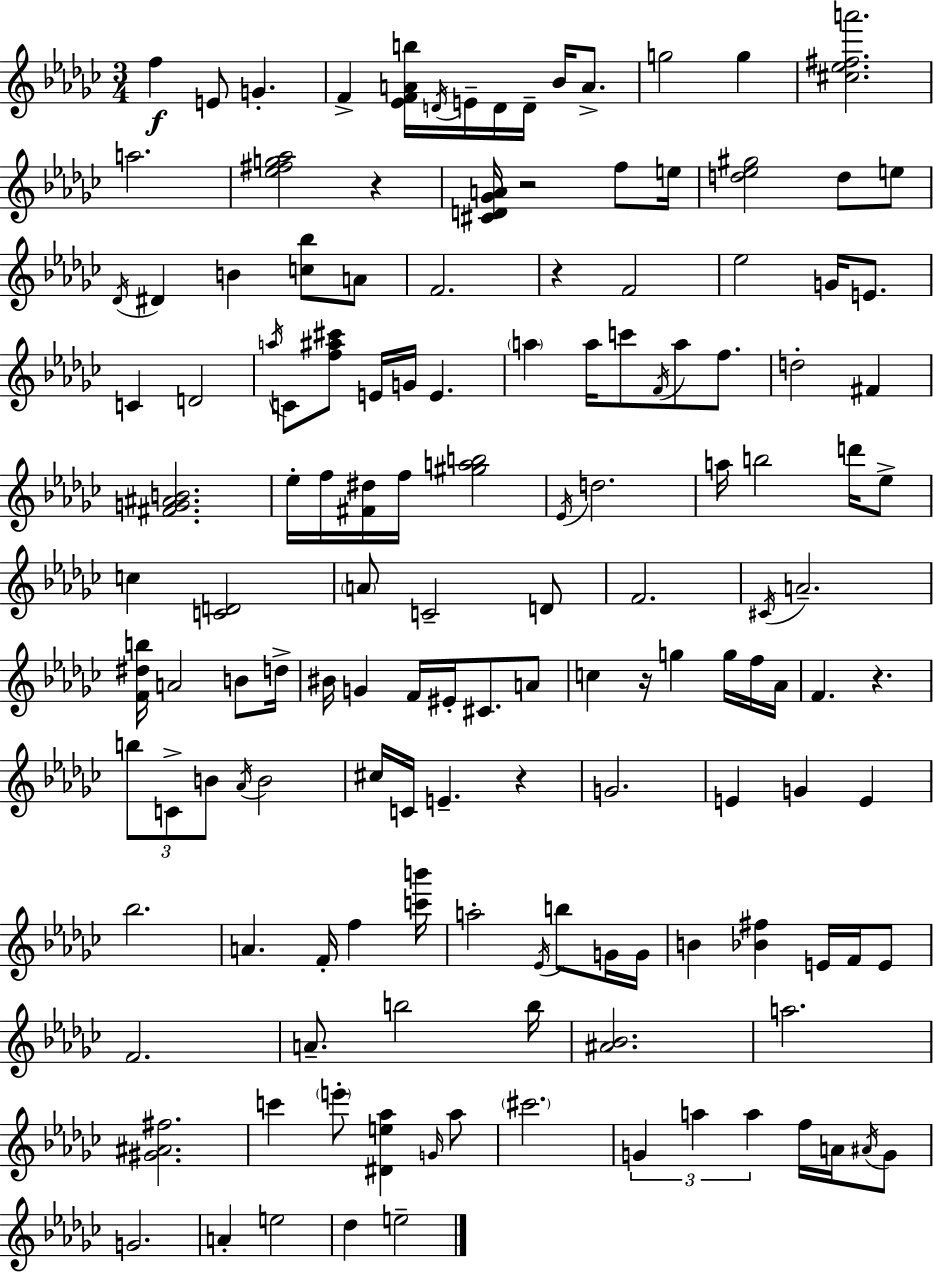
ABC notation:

X:1
T:
M:3/4
L:1/8
K:Ebm
!f!f2 =E .=G3 | !accent!F2 [EF=A=b]/2 {/=D/2} !tenuto!=E/2 =D/2 !tenuto!=D/2 _B/2 !accent!=A3/2 | =g4 =g2 | [^ce^f=a']6 |
=a6 | [e^f=ga]4 z2 | [^C=DG=A]/2 z4 f =e/2 | [=de^g]4 =d =e |
{/D/2} ^D2 =B2 [=c_b] =A | F6 | z2 F4 | e4 =G/2 =E3/2 |
=C2 =D4 | {/=a/2} =C [f^a^c'] =E/2 =G/2 =E3 | =a2 =a/2 =c' {/F/2} =a f3/2 | .=d4 ^F2 |
[^F=G^A=B]6 | .e/2 f/2 [^F^d]/2 =f/2 [^g=a=b]4 | {/E/2} =d6 | =a/2 =b4 =d'/2 !accent!e |
=c2 [=C=D]4 | =A !tenuto!=C4 =D | F6 | {/^C/2} !tenuto!=A6 |
[F^d=b]/2 =A4 =B !accent!=d/2 | ^B/2 =G2 F/2 .^E/2 ^C3/2 =A | =c2 z/2 =g2 =g/2 f/2 A/2 | F3 z3 |
(3=b !accent!=C =B {/A/2} =B4 | ^c/2 =C/2 !tenuto!=E3 z2 | =G6 | =E2 =G2 =E2 |
b6 | =A3 .F/2 f2 [=c'=b']/2 | .=a4 {/E/2} =b =G/2 =G/2 | =B2 [_B^f]2 =E/2 =F/2 =E |
F6 | !tenuto!=A3/2 =b4 =b/2 | [^AB]6 | =a6 |
[^G^A^f]6 | =c'2 .=e' [^D=ea]2 {=G/2} a | ^c'6 | (3=G2 =a2 =a2 f/2 =A/2 {/^A/2} =G |
=G6 | .=A2 =e4 | d2 !tenuto!=e4 |]